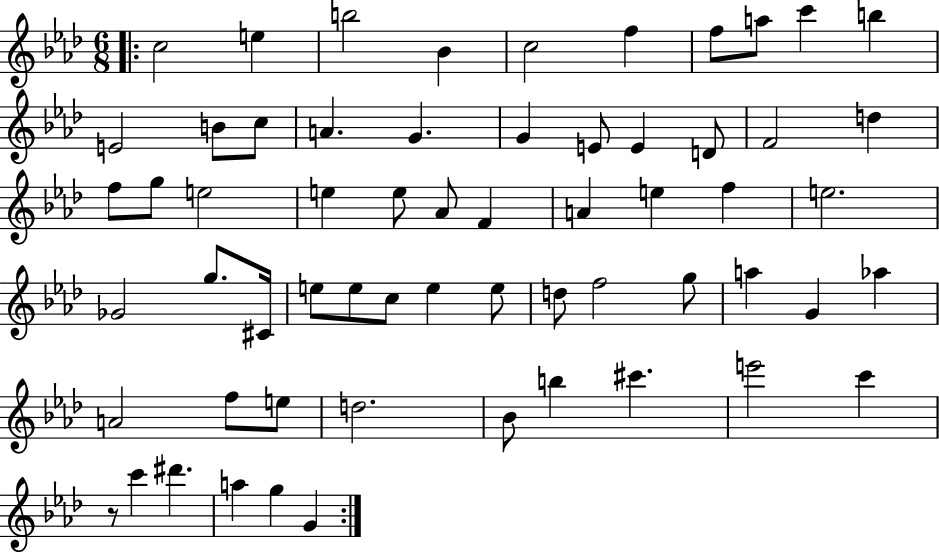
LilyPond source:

{
  \clef treble
  \numericTimeSignature
  \time 6/8
  \key aes \major
  \repeat volta 2 { \bar ".|:" c''2 e''4 | b''2 bes'4 | c''2 f''4 | f''8 a''8 c'''4 b''4 | \break e'2 b'8 c''8 | a'4. g'4. | g'4 e'8 e'4 d'8 | f'2 d''4 | \break f''8 g''8 e''2 | e''4 e''8 aes'8 f'4 | a'4 e''4 f''4 | e''2. | \break ges'2 g''8. cis'16 | e''8 e''8 c''8 e''4 e''8 | d''8 f''2 g''8 | a''4 g'4 aes''4 | \break a'2 f''8 e''8 | d''2. | bes'8 b''4 cis'''4. | e'''2 c'''4 | \break r8 c'''4 dis'''4. | a''4 g''4 g'4 | }
}